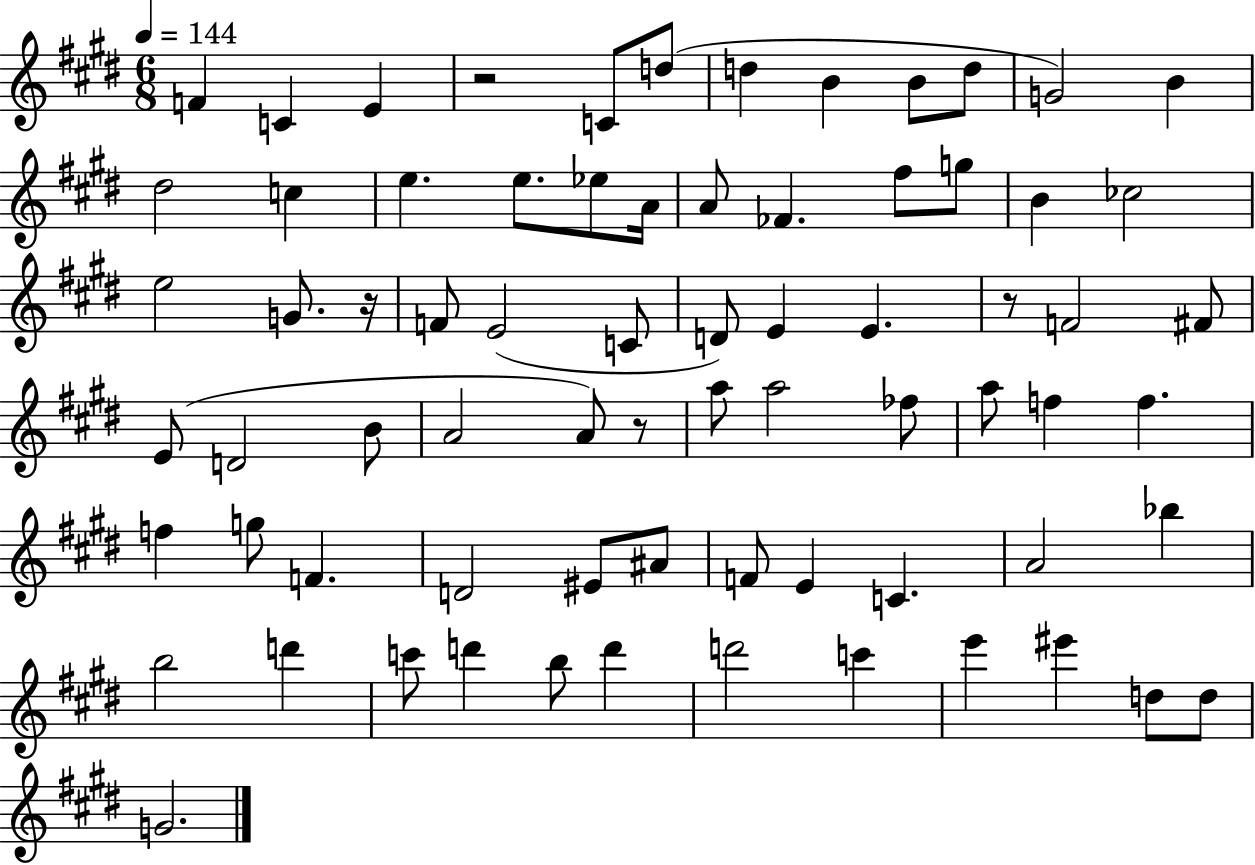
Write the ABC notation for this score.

X:1
T:
M:6/8
L:1/8
Q:1/4=144
K:E
=F2 =C2 E2 | z4 =C (=d | =d2 B2 B =d | =G4) B2 |
d4 =c2 | e3 e3/2 _e A/2 | A _F3 ^f =g | B2 _c4 |
e4 =G3/2 z/2 | =F (E4 =C | =D) E2 E3 | z =F4 ^F |
(E =D4 B | A4 A) z | a a4 _f | a =f2 =f3 |
=f2 =g =F3 | =D4 ^E ^A | =F E2 =C3 | A4 _b2 |
b4 =d'2 | =c' =d'2 b =d'2 | =d'4 =c'2 | e'2 ^e'2 =d =d |
=G6 |]